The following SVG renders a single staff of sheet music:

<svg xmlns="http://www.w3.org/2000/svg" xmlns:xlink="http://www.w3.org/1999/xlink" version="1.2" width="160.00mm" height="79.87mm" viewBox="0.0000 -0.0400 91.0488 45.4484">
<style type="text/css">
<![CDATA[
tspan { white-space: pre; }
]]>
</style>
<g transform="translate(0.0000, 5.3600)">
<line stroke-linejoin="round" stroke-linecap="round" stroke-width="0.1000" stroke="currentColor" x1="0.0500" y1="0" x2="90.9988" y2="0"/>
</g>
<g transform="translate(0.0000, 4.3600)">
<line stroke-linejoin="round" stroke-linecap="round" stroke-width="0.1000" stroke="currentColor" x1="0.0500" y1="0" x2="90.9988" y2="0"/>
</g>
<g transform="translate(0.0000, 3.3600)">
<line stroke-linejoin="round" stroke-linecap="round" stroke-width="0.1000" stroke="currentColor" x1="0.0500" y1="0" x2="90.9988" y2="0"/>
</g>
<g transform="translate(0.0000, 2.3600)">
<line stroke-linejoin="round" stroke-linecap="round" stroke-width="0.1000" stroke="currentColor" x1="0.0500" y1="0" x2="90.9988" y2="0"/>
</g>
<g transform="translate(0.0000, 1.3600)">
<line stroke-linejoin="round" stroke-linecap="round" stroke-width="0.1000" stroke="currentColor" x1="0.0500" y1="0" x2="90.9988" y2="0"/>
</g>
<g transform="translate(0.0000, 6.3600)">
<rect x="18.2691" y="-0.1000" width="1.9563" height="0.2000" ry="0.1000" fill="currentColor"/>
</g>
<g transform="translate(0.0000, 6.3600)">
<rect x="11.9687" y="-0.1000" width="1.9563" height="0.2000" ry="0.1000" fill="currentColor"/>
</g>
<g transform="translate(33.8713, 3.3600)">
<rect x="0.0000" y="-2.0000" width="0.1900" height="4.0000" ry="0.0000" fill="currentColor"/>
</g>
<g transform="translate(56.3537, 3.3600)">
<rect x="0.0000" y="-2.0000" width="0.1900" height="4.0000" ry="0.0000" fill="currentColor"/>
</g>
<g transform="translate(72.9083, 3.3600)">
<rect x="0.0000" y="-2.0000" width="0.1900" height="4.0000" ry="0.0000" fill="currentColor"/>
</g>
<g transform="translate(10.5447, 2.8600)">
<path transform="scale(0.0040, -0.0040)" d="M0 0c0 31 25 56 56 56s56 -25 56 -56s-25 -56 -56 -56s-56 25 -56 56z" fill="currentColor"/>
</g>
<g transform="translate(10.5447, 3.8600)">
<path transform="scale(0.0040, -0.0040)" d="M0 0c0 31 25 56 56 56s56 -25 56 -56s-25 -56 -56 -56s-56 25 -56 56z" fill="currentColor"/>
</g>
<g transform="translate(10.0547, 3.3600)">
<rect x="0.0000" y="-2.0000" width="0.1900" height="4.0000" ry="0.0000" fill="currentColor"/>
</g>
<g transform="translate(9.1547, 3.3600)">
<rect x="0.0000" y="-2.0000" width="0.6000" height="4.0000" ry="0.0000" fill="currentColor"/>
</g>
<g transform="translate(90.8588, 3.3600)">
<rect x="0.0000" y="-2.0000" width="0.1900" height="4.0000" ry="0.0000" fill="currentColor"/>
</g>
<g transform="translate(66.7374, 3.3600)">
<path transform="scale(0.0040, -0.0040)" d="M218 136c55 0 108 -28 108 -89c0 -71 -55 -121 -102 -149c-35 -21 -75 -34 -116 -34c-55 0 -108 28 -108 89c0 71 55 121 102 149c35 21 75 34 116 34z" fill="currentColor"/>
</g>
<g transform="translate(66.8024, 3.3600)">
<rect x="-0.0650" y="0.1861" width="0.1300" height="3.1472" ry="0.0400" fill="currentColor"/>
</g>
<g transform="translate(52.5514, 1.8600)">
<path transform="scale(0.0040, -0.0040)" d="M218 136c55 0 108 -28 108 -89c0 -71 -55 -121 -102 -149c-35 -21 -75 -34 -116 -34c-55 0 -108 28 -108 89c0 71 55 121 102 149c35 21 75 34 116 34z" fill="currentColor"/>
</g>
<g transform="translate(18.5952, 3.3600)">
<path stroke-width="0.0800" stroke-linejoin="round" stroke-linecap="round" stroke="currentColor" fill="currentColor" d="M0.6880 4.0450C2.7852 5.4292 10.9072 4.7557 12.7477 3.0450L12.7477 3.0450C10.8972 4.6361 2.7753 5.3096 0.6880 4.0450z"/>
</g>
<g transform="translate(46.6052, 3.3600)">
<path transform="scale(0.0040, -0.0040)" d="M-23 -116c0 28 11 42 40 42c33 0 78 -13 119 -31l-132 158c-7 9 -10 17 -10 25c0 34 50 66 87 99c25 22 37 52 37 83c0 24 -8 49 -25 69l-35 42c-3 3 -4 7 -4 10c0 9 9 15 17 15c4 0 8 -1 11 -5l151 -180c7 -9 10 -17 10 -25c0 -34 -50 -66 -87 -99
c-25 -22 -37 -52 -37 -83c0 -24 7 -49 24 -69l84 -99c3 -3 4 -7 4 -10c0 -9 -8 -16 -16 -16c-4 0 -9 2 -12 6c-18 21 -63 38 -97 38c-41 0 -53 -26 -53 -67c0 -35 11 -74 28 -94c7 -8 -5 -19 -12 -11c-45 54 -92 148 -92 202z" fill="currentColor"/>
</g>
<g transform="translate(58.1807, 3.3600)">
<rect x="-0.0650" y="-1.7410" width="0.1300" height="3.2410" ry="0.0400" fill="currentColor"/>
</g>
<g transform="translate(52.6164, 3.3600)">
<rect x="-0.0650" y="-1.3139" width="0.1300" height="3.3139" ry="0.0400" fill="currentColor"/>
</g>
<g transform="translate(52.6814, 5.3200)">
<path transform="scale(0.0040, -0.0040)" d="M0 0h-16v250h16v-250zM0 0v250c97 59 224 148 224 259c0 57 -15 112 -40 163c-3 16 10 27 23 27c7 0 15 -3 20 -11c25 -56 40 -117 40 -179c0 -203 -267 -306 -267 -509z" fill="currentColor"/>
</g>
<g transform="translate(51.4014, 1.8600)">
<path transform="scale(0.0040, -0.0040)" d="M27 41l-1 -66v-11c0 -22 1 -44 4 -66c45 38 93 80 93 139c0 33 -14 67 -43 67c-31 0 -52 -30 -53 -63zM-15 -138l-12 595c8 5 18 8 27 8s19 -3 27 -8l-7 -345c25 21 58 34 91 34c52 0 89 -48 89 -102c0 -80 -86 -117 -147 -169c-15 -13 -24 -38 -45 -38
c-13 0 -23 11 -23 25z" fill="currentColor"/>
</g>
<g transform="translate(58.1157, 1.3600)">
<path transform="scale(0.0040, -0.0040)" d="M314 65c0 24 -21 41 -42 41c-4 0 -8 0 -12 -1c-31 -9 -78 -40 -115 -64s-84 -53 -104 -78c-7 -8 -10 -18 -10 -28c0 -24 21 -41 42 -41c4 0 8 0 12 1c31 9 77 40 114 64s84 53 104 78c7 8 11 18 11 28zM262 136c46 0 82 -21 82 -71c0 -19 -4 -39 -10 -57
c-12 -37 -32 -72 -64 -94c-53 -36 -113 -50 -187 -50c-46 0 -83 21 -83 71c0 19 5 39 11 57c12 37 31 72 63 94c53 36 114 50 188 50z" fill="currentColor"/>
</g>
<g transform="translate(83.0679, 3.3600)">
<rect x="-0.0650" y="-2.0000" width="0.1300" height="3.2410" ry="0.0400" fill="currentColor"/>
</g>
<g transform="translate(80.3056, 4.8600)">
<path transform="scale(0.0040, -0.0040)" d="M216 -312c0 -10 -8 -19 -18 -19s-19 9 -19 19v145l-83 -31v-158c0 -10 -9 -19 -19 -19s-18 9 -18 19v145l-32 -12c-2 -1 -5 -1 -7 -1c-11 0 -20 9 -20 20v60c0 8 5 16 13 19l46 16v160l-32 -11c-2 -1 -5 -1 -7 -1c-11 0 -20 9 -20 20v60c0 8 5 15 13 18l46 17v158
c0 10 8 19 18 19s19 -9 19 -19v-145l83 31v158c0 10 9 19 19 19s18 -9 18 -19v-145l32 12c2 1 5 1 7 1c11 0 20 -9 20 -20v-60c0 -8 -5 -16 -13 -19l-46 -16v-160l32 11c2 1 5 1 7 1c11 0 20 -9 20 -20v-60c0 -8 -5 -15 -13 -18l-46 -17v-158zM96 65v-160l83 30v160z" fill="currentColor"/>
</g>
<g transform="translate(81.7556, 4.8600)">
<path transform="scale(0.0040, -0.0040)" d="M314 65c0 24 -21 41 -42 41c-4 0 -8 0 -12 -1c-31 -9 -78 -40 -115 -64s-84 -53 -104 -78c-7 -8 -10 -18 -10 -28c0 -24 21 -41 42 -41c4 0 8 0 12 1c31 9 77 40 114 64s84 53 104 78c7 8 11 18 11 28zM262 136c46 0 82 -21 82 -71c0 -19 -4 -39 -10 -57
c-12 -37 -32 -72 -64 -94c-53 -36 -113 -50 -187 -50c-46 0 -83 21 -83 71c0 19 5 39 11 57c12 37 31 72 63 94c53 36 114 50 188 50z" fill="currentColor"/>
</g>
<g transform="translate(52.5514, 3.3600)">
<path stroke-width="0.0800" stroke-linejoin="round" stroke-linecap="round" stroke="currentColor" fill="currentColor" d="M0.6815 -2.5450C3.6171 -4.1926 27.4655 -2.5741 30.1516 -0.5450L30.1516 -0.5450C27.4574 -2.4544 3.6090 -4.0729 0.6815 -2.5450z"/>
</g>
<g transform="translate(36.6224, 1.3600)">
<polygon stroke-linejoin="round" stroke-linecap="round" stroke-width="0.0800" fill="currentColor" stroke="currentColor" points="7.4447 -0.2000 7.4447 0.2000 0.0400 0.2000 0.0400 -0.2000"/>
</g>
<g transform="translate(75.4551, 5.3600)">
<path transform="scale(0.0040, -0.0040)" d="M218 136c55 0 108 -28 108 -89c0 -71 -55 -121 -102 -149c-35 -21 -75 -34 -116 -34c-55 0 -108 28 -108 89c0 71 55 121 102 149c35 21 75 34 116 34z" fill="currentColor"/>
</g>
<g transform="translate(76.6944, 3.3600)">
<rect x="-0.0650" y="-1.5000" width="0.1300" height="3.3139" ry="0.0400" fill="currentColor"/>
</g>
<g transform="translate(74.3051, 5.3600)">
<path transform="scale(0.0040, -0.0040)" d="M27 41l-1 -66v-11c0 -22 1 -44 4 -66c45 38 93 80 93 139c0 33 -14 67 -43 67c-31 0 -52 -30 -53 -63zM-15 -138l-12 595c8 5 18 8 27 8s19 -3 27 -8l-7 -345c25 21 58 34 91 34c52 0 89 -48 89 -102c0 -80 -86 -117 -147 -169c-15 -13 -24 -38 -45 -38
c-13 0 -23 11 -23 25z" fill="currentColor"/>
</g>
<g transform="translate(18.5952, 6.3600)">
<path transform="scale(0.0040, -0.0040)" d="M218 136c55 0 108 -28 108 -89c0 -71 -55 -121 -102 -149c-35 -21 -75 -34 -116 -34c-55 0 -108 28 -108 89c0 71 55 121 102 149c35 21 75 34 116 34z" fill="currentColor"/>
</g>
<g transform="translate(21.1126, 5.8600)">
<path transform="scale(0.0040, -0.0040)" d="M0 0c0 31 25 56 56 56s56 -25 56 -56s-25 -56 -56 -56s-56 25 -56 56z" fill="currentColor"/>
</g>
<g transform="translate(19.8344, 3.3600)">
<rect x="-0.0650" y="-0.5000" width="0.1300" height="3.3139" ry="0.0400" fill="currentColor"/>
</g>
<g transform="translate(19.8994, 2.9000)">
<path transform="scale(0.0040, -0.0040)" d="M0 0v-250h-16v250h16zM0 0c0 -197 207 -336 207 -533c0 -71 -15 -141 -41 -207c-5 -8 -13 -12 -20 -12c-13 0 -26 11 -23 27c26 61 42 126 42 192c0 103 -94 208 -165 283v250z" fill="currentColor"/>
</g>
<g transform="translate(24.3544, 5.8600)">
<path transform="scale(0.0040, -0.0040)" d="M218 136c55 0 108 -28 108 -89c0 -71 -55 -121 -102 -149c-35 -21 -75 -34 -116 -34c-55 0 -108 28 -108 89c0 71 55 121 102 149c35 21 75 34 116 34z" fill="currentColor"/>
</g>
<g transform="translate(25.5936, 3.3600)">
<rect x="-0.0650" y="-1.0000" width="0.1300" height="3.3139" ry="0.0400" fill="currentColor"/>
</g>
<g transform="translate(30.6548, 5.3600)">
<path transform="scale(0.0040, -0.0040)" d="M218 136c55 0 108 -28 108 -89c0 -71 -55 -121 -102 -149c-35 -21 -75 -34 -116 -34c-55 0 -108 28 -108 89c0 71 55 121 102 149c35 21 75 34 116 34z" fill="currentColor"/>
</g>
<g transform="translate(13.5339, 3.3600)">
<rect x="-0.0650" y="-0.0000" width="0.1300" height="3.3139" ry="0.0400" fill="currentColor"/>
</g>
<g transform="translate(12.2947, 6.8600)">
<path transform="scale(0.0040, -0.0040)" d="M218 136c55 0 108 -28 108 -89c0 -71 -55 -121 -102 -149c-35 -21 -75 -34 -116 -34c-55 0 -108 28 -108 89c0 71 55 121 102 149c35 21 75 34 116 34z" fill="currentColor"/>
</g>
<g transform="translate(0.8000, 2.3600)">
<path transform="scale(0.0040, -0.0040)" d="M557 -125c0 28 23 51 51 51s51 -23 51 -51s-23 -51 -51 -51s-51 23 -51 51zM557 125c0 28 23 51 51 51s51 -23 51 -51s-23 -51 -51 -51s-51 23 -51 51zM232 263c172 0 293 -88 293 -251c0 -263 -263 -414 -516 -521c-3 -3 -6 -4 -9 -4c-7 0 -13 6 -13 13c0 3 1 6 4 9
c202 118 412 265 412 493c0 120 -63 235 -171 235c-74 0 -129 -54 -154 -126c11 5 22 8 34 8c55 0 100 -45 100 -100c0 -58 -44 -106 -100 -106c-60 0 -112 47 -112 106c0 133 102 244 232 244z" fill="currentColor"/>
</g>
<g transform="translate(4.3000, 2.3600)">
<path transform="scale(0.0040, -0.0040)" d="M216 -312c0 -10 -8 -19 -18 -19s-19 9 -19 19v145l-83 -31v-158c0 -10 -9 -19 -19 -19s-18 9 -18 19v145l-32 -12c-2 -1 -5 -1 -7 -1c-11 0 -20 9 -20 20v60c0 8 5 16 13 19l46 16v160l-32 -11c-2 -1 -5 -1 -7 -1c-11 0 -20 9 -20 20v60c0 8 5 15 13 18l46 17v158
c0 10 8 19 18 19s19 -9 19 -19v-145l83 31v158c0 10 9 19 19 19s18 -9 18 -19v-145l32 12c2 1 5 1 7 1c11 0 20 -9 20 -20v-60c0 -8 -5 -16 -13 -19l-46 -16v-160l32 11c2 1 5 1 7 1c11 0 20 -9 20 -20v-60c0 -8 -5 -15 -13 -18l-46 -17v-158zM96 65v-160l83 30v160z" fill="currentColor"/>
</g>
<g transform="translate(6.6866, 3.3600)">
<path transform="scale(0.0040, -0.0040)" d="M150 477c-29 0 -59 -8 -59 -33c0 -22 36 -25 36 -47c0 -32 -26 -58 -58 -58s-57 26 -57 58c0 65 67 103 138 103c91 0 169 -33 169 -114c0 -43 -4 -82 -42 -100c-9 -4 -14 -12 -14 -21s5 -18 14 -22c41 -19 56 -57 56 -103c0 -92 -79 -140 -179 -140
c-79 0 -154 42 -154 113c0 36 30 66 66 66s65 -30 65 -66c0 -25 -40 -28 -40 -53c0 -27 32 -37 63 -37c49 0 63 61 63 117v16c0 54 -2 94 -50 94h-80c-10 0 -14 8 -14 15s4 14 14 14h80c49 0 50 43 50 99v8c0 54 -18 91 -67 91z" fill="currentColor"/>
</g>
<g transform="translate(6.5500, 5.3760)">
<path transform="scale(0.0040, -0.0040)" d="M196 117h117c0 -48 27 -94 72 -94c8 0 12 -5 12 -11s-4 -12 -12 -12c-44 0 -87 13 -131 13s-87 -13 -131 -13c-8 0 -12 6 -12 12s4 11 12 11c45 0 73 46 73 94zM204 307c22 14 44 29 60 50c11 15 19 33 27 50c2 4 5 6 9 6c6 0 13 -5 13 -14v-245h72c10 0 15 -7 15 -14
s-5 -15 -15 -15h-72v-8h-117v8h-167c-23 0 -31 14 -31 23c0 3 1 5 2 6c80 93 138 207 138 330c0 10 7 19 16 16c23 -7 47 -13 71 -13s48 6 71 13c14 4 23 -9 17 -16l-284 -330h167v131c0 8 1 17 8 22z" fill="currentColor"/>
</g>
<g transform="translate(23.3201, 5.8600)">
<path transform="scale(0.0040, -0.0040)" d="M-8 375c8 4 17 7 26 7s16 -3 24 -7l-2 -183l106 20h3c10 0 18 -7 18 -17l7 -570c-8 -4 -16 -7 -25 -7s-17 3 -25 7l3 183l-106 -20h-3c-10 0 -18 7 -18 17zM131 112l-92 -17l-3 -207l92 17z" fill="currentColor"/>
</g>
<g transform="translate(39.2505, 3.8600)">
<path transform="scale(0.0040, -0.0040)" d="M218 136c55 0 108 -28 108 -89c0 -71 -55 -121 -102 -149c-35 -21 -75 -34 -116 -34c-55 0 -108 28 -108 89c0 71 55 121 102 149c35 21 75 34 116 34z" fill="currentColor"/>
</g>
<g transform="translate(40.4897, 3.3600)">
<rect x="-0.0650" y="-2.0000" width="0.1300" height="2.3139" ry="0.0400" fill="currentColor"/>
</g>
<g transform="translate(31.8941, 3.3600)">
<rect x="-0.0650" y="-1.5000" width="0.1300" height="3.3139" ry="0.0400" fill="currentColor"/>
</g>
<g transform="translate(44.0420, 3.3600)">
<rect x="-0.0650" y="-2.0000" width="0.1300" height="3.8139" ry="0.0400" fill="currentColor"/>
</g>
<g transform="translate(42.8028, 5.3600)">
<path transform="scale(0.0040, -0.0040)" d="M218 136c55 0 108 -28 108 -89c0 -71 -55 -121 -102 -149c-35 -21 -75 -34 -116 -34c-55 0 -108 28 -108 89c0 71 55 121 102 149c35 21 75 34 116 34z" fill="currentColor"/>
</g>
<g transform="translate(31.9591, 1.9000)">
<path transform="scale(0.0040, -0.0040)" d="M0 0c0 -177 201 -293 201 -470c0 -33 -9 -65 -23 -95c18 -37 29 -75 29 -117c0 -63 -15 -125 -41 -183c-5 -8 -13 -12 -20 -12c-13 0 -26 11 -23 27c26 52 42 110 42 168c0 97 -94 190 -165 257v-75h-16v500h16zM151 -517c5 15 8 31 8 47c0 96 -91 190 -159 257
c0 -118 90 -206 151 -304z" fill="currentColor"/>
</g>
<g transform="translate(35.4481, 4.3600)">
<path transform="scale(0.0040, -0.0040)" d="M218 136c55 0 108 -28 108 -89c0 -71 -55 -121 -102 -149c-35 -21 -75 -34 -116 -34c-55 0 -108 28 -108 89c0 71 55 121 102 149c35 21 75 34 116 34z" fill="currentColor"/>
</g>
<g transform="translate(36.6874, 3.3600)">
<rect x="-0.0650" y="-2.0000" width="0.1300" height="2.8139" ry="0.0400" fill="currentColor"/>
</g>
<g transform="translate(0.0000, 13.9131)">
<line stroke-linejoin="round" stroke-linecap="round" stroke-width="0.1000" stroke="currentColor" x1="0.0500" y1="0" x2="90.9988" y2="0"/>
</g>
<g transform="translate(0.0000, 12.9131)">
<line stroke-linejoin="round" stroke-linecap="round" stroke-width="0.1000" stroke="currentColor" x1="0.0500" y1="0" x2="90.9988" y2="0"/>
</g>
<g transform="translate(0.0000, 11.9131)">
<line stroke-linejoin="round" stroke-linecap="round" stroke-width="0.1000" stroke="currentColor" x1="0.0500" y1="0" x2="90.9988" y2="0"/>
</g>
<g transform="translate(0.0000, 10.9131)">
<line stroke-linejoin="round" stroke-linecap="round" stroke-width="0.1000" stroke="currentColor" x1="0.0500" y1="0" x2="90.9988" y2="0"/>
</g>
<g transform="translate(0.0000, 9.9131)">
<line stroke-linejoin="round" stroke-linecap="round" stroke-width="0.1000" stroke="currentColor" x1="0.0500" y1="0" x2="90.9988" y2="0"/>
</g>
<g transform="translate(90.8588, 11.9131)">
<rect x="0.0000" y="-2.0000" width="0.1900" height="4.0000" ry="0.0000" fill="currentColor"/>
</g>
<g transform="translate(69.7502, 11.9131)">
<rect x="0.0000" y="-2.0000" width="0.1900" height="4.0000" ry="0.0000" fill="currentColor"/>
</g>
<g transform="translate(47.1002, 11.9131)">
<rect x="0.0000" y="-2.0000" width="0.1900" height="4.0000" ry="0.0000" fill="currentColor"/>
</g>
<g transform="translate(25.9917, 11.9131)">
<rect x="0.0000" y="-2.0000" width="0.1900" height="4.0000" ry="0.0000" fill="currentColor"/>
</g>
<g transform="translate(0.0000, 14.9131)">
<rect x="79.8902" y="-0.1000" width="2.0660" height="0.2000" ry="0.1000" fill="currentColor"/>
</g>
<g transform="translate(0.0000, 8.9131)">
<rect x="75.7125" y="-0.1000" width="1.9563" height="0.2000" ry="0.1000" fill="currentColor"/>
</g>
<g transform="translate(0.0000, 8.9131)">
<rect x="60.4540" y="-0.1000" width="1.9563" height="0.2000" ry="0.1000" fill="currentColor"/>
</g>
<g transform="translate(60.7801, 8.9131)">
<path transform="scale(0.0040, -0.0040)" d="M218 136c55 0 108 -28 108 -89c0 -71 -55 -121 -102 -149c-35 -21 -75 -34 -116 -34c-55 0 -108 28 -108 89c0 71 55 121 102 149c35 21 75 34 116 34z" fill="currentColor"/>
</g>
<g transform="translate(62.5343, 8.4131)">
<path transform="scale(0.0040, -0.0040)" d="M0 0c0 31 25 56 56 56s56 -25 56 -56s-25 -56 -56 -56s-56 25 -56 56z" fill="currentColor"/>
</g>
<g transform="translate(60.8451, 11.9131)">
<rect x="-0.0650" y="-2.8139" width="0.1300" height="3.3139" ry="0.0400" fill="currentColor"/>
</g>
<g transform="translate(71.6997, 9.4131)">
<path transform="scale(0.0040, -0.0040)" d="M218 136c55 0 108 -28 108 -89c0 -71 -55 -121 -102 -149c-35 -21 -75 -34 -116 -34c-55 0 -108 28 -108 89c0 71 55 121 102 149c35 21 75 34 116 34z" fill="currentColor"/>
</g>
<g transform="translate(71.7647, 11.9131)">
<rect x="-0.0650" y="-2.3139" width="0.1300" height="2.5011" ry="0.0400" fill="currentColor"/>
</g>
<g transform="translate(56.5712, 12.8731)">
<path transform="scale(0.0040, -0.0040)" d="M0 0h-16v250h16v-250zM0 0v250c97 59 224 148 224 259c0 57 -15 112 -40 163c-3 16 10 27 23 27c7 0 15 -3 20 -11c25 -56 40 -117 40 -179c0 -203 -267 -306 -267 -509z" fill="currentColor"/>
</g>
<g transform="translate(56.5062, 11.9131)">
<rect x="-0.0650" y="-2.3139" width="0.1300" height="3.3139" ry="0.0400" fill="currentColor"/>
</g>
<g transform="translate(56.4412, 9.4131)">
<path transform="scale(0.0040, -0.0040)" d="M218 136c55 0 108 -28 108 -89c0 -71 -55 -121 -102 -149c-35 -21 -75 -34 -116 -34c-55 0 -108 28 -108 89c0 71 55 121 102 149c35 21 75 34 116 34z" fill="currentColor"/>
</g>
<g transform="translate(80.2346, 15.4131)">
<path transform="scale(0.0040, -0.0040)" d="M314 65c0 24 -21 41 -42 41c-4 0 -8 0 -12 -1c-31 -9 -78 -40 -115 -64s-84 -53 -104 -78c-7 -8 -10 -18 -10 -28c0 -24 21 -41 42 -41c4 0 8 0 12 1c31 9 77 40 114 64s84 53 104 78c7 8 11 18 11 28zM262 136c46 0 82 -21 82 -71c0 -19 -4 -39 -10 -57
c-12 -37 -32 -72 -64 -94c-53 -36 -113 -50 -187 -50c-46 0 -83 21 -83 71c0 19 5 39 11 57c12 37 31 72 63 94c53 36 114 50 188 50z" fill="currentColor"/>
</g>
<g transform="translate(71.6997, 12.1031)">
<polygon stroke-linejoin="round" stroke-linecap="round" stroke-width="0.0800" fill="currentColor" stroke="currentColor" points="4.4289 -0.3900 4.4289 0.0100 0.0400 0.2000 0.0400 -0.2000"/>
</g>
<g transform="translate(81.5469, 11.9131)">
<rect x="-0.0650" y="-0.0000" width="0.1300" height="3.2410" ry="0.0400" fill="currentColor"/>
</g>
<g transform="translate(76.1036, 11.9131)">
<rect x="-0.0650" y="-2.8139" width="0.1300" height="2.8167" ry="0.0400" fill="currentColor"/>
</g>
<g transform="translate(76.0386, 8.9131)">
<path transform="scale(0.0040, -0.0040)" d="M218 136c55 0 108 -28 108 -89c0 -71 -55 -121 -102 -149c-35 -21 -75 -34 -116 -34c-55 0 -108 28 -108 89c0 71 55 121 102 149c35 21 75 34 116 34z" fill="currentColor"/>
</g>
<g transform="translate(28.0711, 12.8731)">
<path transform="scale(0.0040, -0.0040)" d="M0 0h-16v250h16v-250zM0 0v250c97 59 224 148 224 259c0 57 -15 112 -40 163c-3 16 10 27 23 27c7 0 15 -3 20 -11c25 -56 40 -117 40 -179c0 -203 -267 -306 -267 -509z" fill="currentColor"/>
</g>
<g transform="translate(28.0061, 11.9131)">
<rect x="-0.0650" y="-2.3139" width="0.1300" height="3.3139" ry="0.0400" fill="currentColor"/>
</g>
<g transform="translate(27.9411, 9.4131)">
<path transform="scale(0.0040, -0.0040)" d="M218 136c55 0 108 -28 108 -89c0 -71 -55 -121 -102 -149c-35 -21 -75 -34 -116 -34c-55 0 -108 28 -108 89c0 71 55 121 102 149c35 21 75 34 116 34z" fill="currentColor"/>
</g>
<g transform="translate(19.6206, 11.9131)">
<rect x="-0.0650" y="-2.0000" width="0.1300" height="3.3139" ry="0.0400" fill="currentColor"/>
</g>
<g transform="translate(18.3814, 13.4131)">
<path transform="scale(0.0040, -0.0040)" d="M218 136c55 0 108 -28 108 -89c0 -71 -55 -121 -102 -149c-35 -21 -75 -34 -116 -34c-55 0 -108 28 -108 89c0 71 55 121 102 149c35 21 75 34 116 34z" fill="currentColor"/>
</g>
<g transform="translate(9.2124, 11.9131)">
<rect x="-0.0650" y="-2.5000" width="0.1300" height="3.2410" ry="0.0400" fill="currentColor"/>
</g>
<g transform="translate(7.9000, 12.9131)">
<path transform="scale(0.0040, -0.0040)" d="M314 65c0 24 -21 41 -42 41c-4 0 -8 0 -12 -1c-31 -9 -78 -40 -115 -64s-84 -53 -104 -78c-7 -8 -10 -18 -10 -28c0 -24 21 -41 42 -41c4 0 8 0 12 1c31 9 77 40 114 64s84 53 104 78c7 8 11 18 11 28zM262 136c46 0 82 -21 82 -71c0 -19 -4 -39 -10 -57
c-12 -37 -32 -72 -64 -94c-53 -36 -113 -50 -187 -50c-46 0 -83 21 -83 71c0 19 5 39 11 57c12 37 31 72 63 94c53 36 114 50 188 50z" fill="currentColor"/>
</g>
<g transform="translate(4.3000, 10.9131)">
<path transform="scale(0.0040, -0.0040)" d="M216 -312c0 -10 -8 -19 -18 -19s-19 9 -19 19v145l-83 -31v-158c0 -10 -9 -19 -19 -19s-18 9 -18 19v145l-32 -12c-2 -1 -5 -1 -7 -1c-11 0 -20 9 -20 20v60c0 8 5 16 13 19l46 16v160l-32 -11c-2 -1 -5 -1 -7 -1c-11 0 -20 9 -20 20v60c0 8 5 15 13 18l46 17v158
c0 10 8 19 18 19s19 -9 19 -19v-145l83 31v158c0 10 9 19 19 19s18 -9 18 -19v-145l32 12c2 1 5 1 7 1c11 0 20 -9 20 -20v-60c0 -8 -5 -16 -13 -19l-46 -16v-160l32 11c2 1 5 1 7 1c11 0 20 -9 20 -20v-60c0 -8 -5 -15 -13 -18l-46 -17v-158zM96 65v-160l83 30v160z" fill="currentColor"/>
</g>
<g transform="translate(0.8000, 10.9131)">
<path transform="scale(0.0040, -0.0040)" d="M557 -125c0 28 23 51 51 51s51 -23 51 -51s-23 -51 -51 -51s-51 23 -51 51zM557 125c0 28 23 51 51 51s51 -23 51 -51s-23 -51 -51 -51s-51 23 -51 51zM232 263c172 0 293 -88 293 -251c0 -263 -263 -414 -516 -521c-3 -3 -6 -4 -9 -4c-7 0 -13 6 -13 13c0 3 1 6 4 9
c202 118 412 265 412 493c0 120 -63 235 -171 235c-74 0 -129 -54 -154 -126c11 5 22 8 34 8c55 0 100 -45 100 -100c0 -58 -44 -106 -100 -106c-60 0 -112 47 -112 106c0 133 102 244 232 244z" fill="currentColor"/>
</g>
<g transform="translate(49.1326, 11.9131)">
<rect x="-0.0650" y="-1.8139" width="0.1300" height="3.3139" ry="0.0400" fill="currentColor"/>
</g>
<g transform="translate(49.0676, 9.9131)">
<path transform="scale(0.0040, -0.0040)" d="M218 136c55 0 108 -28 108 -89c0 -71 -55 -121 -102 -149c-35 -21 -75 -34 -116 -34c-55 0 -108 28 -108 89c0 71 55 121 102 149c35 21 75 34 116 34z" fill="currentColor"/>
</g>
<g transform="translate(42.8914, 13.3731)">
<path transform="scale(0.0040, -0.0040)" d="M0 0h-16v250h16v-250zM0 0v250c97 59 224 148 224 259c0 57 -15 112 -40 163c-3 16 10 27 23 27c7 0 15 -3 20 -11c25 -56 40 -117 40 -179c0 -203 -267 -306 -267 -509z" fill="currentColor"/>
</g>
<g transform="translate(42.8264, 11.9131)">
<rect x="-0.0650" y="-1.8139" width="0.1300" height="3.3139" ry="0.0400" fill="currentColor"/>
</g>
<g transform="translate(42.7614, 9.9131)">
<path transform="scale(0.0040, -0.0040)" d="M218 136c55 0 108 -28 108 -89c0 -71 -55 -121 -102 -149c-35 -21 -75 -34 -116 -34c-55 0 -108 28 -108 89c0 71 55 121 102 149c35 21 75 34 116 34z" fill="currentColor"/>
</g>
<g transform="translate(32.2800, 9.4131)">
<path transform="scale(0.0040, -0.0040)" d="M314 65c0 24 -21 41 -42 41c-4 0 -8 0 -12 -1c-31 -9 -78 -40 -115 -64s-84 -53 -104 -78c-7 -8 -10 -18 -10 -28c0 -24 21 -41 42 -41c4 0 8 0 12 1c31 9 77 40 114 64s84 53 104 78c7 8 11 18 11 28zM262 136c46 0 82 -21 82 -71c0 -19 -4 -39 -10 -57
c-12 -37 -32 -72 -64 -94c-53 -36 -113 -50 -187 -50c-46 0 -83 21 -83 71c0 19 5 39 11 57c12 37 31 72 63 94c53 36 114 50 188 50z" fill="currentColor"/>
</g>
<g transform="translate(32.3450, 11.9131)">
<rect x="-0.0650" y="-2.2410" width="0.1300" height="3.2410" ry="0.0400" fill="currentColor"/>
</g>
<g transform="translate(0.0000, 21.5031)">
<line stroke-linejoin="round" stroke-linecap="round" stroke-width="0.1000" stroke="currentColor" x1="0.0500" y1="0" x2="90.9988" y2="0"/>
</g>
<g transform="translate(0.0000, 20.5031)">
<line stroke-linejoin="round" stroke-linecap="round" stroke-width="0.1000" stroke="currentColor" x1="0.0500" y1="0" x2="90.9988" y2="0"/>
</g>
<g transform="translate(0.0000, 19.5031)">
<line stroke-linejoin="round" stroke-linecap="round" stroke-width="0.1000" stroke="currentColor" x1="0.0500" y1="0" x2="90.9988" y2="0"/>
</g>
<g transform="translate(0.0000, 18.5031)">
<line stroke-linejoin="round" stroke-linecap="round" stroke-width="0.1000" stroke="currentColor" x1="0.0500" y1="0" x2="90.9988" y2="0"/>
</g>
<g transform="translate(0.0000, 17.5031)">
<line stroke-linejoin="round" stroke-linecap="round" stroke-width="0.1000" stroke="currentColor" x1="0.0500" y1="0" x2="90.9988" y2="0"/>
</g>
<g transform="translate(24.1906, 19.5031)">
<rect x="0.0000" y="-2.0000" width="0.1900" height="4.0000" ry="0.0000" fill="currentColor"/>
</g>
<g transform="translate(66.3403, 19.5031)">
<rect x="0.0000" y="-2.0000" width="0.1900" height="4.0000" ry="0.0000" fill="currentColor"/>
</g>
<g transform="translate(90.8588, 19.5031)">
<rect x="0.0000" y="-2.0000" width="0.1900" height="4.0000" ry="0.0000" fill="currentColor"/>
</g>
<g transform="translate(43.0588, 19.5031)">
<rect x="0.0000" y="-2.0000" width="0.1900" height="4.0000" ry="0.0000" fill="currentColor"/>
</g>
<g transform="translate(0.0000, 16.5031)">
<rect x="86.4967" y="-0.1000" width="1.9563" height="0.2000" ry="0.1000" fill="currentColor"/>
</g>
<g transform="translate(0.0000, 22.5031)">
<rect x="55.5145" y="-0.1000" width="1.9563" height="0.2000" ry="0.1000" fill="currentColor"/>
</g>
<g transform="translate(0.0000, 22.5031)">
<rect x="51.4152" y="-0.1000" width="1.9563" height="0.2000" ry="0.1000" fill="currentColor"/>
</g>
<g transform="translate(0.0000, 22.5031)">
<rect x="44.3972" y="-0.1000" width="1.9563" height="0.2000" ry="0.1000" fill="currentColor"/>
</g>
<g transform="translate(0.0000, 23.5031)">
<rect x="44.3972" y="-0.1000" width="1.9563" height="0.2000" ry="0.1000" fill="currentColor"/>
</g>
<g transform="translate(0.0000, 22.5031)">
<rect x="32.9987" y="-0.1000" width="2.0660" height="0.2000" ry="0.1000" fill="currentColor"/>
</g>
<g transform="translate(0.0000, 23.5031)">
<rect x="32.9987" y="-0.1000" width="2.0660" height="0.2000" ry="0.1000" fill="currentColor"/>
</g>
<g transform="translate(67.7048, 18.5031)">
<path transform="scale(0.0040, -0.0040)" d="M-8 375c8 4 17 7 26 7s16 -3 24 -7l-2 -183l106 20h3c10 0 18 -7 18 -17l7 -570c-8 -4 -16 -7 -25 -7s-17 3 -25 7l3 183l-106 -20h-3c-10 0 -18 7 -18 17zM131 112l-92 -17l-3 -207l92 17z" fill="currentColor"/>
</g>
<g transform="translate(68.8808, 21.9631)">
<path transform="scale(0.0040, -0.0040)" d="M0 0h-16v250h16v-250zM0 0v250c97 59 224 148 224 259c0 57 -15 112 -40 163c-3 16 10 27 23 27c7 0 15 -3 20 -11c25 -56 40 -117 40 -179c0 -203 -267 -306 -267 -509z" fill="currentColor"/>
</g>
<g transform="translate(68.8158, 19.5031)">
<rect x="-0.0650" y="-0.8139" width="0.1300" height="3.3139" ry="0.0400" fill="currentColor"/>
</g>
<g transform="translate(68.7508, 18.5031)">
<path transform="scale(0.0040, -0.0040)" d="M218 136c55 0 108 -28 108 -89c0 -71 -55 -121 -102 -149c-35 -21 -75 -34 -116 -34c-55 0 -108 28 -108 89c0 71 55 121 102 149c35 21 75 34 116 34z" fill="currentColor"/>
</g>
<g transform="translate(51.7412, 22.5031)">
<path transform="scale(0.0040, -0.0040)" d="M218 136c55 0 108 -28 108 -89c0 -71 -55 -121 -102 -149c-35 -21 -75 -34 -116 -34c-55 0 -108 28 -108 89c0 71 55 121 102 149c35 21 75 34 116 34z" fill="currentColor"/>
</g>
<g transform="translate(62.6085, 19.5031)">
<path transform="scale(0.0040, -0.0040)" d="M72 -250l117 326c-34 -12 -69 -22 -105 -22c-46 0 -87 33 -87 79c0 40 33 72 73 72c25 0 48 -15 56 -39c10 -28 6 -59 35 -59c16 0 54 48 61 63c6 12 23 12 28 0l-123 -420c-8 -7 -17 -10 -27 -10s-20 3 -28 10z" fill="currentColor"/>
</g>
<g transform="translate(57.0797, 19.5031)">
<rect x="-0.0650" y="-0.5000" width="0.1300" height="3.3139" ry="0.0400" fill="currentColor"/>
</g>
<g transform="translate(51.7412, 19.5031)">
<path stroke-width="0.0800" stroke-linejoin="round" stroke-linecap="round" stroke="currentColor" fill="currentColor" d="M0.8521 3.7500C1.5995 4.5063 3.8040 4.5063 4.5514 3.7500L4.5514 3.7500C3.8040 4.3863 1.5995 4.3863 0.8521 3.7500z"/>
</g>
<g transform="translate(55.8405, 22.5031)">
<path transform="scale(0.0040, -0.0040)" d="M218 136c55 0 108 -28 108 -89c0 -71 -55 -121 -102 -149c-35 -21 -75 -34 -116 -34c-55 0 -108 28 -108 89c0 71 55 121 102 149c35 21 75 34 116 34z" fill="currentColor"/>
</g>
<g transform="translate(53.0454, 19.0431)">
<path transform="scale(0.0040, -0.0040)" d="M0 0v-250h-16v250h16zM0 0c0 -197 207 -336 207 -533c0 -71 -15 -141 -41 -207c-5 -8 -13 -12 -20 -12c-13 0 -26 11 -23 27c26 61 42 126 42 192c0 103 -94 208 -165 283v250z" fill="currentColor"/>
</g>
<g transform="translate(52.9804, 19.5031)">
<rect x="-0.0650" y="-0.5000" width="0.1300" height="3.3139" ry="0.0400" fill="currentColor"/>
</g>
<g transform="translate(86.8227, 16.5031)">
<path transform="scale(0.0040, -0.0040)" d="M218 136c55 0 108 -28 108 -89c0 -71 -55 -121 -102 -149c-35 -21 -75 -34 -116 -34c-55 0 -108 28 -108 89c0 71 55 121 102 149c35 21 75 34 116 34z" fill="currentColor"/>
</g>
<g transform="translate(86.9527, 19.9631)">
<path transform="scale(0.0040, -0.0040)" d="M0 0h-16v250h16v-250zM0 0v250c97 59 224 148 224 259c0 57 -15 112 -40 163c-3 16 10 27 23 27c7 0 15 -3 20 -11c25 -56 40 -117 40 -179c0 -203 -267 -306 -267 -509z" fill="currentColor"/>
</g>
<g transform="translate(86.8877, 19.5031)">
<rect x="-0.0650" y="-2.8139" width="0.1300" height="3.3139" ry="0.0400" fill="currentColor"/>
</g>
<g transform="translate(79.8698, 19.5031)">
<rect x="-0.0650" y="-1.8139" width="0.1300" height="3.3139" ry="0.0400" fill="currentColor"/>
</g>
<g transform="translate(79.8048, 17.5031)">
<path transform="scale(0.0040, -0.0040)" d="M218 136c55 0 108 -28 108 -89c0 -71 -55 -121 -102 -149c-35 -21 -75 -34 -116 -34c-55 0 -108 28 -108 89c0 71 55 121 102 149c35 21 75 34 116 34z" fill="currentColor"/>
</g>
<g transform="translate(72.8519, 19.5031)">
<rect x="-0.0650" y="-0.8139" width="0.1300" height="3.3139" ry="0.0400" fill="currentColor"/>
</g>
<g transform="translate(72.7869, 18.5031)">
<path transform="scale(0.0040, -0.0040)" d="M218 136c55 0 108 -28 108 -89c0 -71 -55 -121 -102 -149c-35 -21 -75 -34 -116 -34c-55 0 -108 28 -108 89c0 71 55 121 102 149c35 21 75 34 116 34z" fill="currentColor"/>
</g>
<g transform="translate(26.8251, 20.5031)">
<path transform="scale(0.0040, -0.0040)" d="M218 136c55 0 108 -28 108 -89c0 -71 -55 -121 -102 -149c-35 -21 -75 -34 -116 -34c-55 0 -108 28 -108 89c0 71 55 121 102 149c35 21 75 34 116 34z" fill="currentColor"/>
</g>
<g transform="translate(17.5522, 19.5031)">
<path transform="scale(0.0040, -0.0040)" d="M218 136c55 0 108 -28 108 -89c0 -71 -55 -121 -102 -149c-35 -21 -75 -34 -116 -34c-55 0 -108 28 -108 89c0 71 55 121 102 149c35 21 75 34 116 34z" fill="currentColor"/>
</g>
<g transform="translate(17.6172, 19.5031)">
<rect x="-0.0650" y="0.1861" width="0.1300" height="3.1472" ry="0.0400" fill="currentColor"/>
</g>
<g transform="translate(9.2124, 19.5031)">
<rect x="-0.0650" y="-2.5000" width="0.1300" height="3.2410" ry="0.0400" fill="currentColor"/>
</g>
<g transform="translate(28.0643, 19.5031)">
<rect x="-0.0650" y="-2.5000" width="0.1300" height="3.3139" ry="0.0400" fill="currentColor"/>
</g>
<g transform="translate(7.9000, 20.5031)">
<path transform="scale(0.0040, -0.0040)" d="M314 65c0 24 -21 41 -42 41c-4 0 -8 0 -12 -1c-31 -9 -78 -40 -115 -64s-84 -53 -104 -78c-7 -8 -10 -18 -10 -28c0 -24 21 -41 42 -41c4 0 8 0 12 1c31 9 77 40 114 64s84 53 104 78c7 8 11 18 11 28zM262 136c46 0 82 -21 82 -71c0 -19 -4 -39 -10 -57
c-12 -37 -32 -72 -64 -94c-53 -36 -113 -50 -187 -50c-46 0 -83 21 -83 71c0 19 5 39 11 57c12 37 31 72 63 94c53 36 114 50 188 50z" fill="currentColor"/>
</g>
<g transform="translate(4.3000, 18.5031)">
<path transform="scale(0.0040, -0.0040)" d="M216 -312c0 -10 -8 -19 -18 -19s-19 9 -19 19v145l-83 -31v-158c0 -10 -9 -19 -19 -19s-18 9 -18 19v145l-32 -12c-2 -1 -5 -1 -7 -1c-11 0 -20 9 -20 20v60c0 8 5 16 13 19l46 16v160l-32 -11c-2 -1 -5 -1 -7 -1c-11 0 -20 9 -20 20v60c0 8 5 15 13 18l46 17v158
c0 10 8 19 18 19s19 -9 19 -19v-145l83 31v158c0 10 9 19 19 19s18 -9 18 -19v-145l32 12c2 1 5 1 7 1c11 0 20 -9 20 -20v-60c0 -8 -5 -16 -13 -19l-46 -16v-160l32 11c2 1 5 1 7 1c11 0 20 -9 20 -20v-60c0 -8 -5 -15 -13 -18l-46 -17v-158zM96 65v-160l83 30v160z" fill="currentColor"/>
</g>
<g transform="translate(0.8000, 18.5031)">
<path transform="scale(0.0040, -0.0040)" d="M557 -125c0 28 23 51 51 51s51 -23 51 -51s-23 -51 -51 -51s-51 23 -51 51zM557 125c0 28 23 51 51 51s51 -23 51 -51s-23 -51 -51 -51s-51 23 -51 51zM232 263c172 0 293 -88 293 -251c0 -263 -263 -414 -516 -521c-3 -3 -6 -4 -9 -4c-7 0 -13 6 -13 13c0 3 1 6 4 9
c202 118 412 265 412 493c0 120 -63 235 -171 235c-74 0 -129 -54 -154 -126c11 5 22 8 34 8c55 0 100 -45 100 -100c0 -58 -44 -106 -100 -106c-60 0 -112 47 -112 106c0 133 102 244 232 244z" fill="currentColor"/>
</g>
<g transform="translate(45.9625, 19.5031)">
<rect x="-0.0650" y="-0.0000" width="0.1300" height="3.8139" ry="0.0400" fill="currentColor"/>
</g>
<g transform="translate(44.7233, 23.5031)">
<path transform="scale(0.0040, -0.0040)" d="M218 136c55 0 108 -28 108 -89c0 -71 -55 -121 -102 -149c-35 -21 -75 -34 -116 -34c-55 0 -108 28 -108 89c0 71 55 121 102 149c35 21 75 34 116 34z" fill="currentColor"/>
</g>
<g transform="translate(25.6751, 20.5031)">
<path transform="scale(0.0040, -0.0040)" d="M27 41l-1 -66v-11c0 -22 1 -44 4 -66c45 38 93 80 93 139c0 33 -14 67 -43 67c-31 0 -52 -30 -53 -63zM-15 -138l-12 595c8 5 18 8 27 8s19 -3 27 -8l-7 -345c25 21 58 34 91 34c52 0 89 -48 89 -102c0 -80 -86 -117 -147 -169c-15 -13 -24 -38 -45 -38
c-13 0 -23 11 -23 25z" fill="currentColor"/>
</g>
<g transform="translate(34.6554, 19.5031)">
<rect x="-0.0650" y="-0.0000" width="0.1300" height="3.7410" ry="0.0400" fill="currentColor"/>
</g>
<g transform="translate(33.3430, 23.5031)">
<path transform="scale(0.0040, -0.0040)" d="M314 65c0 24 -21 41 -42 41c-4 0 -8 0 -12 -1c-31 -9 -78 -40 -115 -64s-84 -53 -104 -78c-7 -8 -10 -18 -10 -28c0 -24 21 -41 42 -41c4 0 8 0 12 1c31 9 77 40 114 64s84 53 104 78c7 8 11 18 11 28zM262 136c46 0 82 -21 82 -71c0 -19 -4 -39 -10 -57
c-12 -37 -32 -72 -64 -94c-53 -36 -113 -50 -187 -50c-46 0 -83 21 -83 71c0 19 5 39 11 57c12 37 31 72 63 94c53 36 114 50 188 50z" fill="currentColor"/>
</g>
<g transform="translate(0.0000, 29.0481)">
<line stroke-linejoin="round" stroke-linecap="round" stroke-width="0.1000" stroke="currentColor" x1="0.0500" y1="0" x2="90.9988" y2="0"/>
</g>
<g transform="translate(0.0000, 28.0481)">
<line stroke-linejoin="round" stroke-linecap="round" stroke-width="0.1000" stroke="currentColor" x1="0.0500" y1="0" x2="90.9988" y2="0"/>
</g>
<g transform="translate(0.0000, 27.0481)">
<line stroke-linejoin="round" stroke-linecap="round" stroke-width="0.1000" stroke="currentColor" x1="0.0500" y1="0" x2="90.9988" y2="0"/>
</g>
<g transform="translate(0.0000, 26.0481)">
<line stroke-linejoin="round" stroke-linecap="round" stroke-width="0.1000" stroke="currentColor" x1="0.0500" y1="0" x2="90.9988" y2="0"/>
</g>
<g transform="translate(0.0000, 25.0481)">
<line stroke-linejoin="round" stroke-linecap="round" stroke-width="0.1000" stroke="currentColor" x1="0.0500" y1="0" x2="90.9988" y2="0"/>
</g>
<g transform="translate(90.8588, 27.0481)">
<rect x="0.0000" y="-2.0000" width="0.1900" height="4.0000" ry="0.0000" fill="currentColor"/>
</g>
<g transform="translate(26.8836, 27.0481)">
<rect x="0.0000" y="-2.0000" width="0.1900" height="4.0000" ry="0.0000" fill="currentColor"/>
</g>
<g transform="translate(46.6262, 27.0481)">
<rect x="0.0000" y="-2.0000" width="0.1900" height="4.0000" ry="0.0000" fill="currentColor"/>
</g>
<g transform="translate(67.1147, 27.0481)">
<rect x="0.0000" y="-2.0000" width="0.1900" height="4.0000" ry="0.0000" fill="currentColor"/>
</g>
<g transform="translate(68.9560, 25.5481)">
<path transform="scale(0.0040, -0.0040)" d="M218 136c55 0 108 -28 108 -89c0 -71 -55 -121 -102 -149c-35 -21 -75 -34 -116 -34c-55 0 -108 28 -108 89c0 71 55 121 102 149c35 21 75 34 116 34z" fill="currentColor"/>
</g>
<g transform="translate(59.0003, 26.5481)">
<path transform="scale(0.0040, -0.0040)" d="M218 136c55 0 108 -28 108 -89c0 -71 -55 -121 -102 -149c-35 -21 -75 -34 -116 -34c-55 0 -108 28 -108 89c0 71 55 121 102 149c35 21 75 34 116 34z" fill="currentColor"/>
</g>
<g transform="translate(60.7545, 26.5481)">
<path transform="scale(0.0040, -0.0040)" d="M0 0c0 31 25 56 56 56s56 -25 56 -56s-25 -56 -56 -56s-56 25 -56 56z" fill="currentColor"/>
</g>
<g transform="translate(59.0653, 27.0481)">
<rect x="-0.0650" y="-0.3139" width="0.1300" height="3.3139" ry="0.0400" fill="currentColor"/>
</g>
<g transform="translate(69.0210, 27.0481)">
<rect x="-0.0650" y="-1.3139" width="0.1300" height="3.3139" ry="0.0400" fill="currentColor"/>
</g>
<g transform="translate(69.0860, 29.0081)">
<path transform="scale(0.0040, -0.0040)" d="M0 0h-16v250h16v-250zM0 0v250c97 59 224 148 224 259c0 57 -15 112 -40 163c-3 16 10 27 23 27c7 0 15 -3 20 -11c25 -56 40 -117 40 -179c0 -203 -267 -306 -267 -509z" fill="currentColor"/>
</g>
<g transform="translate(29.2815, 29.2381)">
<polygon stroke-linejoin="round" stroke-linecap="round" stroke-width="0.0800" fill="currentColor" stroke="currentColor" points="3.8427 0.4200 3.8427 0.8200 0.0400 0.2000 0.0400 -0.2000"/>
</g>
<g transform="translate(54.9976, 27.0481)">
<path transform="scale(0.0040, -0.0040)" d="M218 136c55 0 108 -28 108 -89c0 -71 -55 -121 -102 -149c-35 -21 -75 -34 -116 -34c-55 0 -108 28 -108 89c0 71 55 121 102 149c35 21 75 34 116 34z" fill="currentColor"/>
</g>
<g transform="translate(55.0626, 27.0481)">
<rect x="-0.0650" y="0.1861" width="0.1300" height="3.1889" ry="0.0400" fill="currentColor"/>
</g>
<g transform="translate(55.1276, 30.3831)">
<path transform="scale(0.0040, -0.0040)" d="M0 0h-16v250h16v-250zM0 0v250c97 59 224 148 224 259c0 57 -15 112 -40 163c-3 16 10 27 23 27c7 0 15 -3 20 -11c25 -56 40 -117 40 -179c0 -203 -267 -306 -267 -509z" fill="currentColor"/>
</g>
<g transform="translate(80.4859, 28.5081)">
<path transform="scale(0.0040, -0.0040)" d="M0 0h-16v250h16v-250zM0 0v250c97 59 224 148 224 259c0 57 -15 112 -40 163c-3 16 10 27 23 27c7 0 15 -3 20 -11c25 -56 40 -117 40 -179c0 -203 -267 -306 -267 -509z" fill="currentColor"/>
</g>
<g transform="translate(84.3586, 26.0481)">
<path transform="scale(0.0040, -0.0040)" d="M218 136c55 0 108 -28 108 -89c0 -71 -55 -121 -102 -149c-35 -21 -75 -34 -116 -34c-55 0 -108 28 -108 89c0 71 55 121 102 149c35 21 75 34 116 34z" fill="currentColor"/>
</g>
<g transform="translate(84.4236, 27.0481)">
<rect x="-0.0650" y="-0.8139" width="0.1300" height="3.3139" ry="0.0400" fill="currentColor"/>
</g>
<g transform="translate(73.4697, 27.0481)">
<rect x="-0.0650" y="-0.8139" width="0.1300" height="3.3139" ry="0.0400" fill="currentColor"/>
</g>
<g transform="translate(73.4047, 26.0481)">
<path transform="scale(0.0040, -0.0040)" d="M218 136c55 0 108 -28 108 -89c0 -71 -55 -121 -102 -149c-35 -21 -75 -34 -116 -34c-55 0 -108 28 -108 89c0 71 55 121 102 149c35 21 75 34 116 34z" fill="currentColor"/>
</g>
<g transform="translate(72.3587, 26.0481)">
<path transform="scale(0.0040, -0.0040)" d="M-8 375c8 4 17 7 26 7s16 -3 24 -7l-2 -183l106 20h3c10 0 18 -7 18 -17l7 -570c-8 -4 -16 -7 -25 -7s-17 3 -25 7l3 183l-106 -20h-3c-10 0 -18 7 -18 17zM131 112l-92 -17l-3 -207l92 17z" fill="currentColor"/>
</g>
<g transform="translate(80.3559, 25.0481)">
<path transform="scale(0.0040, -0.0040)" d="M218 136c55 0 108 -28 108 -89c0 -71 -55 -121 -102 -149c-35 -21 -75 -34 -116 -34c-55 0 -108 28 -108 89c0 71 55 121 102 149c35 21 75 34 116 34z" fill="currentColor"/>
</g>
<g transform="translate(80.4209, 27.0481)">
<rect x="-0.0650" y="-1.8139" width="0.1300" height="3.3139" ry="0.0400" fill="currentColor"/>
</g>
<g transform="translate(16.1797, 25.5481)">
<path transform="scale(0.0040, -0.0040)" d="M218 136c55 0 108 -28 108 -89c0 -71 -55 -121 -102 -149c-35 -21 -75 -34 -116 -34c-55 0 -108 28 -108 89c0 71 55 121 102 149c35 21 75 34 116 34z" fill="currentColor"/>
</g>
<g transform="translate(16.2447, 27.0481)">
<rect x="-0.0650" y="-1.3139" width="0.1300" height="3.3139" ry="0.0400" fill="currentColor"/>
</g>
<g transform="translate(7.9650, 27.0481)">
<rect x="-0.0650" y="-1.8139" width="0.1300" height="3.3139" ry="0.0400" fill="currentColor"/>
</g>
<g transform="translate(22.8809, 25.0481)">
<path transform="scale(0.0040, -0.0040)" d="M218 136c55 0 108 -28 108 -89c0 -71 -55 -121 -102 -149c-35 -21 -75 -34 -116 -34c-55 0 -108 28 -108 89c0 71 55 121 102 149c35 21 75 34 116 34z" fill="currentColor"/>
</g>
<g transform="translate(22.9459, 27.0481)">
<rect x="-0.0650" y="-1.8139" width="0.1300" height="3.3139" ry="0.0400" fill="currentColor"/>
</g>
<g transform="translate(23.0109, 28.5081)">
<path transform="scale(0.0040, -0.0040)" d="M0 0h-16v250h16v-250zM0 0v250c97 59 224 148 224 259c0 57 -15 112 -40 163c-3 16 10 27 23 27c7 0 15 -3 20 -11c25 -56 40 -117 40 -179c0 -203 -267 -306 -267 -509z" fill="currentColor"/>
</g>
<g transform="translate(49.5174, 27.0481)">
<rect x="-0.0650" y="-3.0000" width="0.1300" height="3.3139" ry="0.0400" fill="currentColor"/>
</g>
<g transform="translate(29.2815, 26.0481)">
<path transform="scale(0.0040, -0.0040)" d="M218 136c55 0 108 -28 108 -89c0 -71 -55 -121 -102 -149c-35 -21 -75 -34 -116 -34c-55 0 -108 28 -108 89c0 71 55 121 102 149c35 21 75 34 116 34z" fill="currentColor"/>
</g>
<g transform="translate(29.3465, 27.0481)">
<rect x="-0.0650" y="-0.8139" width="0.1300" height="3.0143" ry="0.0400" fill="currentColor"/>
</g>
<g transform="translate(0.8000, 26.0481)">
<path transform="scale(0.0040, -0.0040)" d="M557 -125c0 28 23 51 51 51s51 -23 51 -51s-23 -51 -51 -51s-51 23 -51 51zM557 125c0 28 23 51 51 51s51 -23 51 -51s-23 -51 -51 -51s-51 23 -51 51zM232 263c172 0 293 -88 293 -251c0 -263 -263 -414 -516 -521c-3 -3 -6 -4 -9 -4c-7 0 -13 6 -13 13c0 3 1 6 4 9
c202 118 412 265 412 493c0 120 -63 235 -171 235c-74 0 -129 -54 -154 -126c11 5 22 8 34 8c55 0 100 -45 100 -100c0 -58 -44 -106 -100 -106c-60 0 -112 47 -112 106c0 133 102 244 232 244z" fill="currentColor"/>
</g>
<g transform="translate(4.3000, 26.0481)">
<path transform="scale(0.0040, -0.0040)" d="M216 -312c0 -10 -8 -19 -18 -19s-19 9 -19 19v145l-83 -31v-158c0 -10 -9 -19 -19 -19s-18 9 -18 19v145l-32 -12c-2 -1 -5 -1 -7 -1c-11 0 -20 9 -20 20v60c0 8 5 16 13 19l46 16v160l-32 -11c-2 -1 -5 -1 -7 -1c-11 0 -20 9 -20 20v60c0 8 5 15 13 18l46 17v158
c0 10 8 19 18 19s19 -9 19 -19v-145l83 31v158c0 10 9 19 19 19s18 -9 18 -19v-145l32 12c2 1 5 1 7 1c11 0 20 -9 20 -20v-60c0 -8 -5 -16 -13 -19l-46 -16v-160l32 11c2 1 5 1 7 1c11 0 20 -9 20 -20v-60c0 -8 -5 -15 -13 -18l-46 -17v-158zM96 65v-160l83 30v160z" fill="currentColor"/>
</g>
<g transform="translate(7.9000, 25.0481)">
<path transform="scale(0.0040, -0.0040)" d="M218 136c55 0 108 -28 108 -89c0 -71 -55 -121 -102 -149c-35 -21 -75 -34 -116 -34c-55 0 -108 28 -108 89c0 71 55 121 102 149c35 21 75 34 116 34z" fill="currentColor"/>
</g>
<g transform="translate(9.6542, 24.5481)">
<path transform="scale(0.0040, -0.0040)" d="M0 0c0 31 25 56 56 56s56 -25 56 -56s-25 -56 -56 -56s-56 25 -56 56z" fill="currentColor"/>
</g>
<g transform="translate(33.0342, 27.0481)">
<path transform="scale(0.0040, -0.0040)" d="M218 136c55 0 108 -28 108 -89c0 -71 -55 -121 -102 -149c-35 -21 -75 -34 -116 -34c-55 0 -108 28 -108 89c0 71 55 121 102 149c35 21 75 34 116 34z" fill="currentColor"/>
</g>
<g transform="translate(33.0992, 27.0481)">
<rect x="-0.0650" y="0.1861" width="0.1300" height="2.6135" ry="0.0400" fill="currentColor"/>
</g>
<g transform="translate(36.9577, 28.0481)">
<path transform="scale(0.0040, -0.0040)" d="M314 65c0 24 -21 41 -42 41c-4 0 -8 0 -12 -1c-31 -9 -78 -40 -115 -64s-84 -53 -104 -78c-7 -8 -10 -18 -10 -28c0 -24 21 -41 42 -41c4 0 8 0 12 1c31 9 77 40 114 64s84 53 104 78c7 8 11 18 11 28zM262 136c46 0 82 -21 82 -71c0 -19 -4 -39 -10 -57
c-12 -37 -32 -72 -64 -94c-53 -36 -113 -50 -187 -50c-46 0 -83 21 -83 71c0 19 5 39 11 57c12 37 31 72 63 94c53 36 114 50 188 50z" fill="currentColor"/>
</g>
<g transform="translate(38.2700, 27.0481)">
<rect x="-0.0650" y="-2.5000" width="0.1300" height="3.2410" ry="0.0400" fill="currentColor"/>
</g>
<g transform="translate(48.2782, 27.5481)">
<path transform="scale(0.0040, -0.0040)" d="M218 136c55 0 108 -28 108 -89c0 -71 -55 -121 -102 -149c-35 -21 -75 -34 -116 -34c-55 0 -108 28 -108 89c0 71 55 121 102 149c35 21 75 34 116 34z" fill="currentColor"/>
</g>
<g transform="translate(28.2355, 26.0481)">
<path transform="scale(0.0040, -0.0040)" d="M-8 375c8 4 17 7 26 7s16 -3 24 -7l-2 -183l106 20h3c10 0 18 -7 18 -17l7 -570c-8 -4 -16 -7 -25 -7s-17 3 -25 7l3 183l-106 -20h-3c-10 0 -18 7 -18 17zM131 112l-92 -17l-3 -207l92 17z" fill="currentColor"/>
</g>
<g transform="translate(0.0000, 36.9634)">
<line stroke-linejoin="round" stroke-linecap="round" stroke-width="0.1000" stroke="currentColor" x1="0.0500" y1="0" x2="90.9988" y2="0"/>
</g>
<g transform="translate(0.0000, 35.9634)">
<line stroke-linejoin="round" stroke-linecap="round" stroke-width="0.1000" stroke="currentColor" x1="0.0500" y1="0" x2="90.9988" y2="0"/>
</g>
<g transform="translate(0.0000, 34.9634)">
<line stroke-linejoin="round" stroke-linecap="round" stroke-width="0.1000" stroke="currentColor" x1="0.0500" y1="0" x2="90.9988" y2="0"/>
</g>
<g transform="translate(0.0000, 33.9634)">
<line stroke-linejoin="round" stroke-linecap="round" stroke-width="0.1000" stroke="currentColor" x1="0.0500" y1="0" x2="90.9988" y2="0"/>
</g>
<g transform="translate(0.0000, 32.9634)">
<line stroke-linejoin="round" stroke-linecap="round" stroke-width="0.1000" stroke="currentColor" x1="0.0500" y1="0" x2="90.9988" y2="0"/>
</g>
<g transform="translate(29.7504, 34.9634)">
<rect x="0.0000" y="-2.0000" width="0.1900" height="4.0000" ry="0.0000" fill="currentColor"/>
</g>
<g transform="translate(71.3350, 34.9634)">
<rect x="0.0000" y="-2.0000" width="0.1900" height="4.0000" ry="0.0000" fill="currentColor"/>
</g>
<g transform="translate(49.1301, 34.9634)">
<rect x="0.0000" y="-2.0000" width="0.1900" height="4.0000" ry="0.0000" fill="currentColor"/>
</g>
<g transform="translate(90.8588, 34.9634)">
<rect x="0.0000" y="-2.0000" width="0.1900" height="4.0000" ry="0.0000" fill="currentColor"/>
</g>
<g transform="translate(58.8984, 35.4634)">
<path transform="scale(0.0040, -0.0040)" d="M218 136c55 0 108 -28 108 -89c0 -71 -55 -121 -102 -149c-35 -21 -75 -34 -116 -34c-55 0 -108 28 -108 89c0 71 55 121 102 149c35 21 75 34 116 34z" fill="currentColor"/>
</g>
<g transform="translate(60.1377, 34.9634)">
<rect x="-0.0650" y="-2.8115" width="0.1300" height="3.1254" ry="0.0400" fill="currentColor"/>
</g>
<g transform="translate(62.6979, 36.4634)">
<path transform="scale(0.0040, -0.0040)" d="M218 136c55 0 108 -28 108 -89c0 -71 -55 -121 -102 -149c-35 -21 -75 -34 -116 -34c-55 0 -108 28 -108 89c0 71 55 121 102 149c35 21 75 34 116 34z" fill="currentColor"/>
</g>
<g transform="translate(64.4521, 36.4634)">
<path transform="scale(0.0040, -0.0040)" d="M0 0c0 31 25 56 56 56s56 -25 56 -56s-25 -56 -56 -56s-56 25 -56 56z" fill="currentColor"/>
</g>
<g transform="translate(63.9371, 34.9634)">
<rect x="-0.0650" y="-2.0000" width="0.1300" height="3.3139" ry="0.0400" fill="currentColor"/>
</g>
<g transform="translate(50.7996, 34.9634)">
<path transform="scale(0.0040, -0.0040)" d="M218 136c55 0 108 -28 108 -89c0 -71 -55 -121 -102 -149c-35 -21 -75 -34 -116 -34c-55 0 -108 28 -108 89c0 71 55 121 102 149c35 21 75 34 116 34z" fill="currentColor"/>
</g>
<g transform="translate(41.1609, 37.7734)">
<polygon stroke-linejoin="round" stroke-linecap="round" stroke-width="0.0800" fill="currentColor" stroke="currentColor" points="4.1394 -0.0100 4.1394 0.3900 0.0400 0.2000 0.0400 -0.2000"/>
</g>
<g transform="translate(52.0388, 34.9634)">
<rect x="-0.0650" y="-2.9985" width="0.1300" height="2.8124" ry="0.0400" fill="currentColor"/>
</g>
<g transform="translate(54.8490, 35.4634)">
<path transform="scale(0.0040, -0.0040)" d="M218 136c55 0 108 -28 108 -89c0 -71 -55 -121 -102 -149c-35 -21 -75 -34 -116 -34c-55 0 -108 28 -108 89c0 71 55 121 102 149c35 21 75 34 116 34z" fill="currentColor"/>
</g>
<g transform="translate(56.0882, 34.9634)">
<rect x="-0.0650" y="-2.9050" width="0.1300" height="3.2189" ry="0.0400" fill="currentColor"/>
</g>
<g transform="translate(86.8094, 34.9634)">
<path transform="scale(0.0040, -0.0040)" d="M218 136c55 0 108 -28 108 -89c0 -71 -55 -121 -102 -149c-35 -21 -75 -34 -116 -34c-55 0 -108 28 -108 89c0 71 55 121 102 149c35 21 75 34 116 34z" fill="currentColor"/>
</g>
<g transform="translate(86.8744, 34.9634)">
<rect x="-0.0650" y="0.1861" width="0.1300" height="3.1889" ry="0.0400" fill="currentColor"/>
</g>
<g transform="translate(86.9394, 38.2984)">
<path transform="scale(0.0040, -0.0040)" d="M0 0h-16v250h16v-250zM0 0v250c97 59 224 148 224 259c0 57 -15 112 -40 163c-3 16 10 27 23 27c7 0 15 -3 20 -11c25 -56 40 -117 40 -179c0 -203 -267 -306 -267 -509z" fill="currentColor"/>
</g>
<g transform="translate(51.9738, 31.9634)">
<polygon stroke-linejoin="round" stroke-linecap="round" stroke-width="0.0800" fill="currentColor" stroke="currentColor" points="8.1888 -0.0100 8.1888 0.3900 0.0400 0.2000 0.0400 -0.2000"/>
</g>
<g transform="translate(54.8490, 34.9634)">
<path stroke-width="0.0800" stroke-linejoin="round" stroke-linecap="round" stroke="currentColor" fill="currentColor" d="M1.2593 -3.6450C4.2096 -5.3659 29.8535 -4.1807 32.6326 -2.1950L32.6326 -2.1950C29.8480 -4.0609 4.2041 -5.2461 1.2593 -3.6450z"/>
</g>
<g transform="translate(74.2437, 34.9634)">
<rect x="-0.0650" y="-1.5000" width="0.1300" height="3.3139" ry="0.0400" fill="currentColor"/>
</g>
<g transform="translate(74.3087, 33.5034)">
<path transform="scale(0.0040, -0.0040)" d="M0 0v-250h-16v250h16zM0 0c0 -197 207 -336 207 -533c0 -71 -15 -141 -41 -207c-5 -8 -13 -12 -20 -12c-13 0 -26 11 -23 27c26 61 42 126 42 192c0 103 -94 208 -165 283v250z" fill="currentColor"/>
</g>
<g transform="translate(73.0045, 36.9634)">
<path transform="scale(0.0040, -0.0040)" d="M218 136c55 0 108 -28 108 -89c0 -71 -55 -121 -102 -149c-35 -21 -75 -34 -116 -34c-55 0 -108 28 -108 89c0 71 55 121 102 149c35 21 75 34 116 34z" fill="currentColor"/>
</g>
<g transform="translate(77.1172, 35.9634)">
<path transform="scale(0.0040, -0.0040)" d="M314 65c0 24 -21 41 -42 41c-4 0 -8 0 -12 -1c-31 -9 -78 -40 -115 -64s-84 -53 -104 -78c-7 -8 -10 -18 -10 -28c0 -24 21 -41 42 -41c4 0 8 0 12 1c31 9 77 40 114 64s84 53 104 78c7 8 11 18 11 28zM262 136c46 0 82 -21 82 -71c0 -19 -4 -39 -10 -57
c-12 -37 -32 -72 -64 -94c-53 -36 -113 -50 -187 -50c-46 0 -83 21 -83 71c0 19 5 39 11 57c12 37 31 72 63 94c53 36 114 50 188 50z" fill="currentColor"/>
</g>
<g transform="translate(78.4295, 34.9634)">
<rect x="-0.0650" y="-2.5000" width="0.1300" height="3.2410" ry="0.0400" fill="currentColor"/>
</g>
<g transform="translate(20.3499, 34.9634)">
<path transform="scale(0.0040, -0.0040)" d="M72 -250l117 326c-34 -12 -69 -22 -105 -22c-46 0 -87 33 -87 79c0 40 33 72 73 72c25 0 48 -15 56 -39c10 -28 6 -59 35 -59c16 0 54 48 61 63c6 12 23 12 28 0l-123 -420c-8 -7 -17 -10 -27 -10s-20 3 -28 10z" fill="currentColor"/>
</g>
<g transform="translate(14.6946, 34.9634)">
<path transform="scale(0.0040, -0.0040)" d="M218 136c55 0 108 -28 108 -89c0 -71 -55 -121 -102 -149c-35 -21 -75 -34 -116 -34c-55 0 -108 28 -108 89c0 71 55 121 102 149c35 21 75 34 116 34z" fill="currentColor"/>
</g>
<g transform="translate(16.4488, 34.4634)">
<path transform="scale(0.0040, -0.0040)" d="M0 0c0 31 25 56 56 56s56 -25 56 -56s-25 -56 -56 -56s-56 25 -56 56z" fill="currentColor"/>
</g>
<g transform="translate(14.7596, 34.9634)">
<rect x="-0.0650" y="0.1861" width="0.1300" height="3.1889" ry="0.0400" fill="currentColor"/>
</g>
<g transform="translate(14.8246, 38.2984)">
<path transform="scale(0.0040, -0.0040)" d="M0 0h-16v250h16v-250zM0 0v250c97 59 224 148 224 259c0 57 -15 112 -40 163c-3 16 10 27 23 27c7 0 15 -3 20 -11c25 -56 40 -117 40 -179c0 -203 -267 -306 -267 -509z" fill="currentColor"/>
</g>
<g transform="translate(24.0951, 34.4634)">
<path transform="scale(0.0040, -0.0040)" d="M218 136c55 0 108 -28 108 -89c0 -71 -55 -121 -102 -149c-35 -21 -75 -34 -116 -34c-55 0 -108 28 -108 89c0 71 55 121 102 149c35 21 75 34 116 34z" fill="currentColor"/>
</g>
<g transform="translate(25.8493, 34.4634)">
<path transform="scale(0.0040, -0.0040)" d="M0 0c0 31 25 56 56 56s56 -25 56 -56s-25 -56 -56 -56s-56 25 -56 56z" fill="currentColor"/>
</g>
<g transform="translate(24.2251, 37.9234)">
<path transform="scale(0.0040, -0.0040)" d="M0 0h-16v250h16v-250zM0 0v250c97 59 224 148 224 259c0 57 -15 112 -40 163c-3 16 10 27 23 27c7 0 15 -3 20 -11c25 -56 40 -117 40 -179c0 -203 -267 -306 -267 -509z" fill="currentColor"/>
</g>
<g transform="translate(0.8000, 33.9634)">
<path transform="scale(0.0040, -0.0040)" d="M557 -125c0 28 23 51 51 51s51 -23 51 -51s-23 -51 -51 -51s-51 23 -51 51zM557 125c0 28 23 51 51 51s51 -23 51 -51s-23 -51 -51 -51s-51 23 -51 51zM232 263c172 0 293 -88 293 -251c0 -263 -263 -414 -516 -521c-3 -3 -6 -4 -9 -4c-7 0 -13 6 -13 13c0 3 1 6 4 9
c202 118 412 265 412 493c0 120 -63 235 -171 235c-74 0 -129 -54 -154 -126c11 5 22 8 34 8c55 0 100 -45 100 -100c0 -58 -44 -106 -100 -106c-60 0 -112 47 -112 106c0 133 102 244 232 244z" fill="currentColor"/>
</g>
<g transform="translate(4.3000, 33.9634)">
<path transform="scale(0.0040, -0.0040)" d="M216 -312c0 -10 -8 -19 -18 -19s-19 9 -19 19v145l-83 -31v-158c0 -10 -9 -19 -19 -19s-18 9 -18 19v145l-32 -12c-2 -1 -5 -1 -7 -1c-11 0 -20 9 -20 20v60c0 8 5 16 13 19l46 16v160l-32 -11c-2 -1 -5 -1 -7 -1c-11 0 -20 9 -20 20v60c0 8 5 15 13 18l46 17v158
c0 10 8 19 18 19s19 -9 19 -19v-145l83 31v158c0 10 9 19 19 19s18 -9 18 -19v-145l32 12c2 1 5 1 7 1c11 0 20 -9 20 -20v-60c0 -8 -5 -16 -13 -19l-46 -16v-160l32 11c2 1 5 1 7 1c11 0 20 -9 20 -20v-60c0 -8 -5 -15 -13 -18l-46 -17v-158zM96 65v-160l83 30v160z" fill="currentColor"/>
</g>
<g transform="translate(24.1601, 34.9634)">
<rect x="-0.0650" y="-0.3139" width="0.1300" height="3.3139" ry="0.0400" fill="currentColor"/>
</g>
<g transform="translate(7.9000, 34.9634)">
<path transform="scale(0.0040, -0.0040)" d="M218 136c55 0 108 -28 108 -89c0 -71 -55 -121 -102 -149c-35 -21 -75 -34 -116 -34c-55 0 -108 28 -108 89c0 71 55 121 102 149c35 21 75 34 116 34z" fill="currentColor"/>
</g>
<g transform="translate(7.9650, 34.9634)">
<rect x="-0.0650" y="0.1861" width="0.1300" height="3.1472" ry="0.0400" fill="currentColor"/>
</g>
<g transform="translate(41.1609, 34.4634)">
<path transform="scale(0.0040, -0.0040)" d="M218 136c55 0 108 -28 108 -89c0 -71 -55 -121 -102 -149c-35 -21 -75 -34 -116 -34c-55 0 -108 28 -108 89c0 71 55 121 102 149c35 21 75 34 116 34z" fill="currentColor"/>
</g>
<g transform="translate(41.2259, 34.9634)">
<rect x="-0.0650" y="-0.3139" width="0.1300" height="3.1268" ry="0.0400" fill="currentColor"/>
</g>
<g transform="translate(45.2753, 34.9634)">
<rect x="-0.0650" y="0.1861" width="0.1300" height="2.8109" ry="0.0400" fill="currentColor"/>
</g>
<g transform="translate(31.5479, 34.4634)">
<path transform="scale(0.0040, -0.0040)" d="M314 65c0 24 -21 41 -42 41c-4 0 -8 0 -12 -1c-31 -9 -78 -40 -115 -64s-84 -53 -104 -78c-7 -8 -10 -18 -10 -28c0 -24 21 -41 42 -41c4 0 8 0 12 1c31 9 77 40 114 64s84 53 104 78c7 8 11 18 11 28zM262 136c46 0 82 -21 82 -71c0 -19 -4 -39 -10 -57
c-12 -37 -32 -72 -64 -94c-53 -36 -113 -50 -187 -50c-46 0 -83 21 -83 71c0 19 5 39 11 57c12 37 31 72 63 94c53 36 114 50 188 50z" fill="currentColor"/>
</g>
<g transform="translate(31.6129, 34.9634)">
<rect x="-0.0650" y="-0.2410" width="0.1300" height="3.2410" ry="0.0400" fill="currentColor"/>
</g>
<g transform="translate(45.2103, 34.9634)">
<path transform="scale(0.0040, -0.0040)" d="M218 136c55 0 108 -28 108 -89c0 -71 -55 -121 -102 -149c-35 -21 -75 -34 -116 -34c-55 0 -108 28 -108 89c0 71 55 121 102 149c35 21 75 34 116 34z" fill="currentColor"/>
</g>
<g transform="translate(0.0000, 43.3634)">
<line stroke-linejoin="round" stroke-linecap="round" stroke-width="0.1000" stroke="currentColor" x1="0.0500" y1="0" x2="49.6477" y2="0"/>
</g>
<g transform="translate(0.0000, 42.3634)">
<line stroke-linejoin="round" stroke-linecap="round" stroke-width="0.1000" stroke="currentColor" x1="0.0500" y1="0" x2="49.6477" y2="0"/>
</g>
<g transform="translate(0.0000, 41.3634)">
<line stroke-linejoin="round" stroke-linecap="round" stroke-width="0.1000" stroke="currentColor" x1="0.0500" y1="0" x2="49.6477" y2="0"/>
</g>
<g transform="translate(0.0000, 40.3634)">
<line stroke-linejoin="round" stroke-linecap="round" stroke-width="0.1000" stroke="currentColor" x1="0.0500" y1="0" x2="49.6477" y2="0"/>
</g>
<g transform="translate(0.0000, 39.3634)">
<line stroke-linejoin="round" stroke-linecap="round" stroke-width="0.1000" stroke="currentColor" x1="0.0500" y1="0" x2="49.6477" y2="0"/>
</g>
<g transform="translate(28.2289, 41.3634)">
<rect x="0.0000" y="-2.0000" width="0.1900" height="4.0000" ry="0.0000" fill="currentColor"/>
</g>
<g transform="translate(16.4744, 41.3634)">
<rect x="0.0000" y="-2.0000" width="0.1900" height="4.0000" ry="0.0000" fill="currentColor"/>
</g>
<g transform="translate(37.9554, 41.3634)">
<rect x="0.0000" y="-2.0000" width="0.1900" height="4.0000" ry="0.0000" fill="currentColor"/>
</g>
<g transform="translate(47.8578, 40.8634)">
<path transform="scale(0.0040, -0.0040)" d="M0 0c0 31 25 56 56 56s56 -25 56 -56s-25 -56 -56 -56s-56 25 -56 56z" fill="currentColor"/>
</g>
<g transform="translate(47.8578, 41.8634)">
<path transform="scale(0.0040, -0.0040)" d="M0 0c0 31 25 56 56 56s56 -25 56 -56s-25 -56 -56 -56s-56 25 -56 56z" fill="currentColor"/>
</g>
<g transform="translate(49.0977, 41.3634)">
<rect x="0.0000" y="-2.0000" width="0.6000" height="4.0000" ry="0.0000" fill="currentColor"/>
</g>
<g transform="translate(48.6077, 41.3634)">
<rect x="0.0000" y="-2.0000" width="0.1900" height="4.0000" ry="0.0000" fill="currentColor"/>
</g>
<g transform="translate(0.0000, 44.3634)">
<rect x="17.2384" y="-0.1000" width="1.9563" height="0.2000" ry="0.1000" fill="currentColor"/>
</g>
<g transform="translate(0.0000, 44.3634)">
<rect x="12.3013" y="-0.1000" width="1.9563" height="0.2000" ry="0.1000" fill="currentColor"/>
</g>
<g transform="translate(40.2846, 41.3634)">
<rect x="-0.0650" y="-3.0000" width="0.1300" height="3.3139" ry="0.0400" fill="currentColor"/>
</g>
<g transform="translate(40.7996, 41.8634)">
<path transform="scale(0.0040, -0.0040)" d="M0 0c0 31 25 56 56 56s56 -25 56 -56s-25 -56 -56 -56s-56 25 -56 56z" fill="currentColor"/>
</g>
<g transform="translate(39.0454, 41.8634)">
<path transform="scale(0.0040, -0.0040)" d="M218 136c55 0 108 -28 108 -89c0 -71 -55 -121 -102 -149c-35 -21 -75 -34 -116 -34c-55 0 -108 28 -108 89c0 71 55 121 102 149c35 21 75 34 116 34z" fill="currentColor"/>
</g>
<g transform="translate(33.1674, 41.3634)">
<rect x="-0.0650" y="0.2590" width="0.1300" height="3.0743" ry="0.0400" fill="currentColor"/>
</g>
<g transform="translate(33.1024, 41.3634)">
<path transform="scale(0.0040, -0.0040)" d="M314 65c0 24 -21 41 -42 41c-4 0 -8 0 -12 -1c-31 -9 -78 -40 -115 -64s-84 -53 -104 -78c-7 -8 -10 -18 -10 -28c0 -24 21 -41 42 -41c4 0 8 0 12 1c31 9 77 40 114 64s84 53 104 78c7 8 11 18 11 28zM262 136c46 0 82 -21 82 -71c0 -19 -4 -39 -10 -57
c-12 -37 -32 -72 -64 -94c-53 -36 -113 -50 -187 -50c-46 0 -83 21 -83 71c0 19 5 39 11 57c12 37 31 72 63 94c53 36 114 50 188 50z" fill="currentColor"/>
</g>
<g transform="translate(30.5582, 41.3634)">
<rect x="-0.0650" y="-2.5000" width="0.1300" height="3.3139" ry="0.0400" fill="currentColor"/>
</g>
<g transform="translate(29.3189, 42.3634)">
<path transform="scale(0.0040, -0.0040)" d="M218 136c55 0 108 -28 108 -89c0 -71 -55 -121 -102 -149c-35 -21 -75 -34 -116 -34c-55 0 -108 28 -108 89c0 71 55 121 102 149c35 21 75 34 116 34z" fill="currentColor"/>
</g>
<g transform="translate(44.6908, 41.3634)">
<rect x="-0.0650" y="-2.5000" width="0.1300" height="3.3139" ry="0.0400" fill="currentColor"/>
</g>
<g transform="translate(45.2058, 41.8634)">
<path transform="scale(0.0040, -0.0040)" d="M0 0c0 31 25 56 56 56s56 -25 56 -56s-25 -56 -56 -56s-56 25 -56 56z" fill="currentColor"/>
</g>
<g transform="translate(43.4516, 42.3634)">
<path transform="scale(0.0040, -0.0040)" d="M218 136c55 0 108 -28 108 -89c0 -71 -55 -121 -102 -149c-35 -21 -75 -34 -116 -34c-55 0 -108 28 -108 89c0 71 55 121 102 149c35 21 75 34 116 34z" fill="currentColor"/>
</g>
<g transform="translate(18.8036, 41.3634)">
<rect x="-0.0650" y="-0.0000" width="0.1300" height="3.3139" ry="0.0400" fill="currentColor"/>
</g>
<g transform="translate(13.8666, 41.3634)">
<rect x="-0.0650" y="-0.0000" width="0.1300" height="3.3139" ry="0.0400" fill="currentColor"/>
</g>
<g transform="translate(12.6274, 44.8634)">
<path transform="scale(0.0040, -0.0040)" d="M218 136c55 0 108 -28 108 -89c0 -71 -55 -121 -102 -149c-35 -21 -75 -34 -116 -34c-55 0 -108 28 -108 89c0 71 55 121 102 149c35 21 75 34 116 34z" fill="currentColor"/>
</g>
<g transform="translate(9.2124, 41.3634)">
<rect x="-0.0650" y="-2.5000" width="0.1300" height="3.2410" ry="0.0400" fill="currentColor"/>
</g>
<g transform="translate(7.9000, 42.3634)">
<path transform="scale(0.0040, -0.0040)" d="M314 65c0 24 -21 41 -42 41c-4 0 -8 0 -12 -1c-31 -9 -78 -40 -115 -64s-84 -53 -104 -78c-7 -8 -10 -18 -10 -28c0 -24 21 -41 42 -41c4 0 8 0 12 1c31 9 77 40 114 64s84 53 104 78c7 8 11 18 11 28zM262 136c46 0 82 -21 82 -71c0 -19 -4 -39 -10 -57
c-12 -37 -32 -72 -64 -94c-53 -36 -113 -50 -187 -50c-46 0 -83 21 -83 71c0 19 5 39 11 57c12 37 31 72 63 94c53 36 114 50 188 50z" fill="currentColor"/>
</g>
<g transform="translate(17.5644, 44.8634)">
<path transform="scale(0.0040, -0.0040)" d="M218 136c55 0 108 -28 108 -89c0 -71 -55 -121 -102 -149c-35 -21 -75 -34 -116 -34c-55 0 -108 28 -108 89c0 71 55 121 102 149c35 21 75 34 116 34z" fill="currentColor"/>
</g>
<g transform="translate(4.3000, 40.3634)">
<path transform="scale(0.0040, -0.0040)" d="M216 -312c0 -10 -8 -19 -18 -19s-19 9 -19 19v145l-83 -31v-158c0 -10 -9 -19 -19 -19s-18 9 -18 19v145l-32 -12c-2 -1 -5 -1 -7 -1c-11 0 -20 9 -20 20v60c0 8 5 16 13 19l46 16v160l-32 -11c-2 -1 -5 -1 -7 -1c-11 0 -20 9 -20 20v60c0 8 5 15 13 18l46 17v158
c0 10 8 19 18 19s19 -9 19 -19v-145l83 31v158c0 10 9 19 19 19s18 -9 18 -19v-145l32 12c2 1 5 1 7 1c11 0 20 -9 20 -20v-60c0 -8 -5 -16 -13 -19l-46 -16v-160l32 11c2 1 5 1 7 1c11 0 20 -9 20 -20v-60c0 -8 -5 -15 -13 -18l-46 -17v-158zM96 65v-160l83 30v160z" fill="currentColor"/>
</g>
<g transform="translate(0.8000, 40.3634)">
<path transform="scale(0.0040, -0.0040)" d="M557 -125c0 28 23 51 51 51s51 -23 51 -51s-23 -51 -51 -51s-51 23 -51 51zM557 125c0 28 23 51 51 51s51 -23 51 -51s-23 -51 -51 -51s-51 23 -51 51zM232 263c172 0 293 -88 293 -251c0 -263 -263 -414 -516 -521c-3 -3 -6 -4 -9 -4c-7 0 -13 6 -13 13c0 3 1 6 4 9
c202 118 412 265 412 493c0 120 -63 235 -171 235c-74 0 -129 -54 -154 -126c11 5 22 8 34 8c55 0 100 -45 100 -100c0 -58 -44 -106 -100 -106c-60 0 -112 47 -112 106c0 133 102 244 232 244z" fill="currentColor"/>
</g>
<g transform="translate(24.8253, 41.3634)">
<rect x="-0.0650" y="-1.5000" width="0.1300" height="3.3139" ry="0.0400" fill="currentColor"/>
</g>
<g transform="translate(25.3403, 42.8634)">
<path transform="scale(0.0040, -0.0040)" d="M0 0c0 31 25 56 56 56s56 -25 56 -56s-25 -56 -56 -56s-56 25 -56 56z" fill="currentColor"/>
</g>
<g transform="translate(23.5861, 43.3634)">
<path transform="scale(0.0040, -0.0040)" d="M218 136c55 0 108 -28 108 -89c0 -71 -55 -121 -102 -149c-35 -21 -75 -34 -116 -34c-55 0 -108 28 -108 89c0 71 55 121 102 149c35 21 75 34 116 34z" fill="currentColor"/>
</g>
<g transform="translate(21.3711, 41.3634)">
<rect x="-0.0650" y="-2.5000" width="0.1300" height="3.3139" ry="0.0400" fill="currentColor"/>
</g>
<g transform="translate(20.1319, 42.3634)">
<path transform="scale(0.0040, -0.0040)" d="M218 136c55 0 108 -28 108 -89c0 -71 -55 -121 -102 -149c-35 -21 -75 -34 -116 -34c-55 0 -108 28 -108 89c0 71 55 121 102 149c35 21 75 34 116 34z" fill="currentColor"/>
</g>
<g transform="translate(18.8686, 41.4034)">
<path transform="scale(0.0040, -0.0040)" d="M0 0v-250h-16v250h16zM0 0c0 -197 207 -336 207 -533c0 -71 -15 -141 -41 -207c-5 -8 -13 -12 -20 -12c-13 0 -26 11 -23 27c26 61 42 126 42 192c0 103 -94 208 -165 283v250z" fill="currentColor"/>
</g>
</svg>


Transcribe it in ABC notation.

X:1
T:
M:3/4
L:1/8
K:G clef=bass
|: D,,2 (E,,3/2 =F,,2 G,,/2) | B,, C, G,, z2 (_G, | A,4 D,2 | _G,,2 ^A,,4) |
B,,4 A,,2 | B, B,4 A, | A,2 B, C3 | B, C D,,4 |
B,,4 D,2 | _B,,2 C,,4 | C,,2 E,,- E,,2 z | =F, =F,2 A,2 C |
A,3 G,2 A, | =F, D, B,,4 | C,2 D, E,3 | G, =F,2 A, =F,2 |
D,2 D,3/2 z E,3/2 | E,4 E, D, | D, (C, C, A,,3 | G,, B,,4 D,) |
B,,4 D,,2 | D,, B,,2 G,,3 | B,,2 D,4 | C,3 B,,3 :|